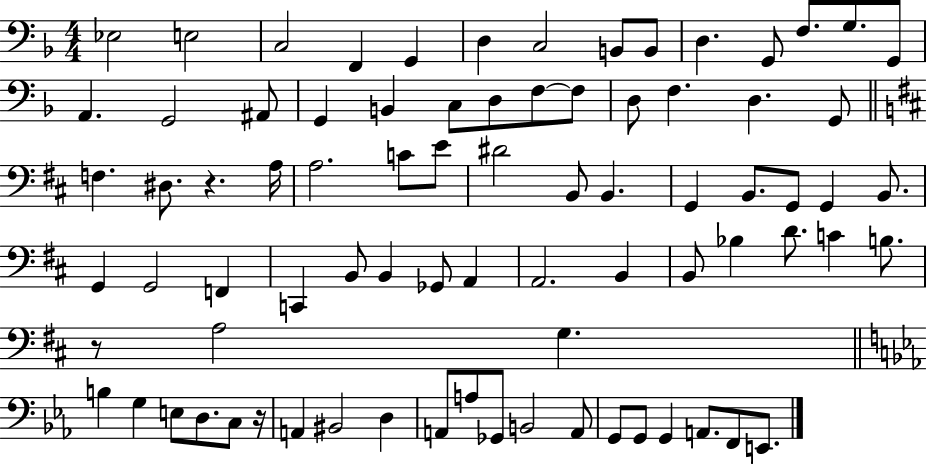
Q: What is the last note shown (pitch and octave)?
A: E2